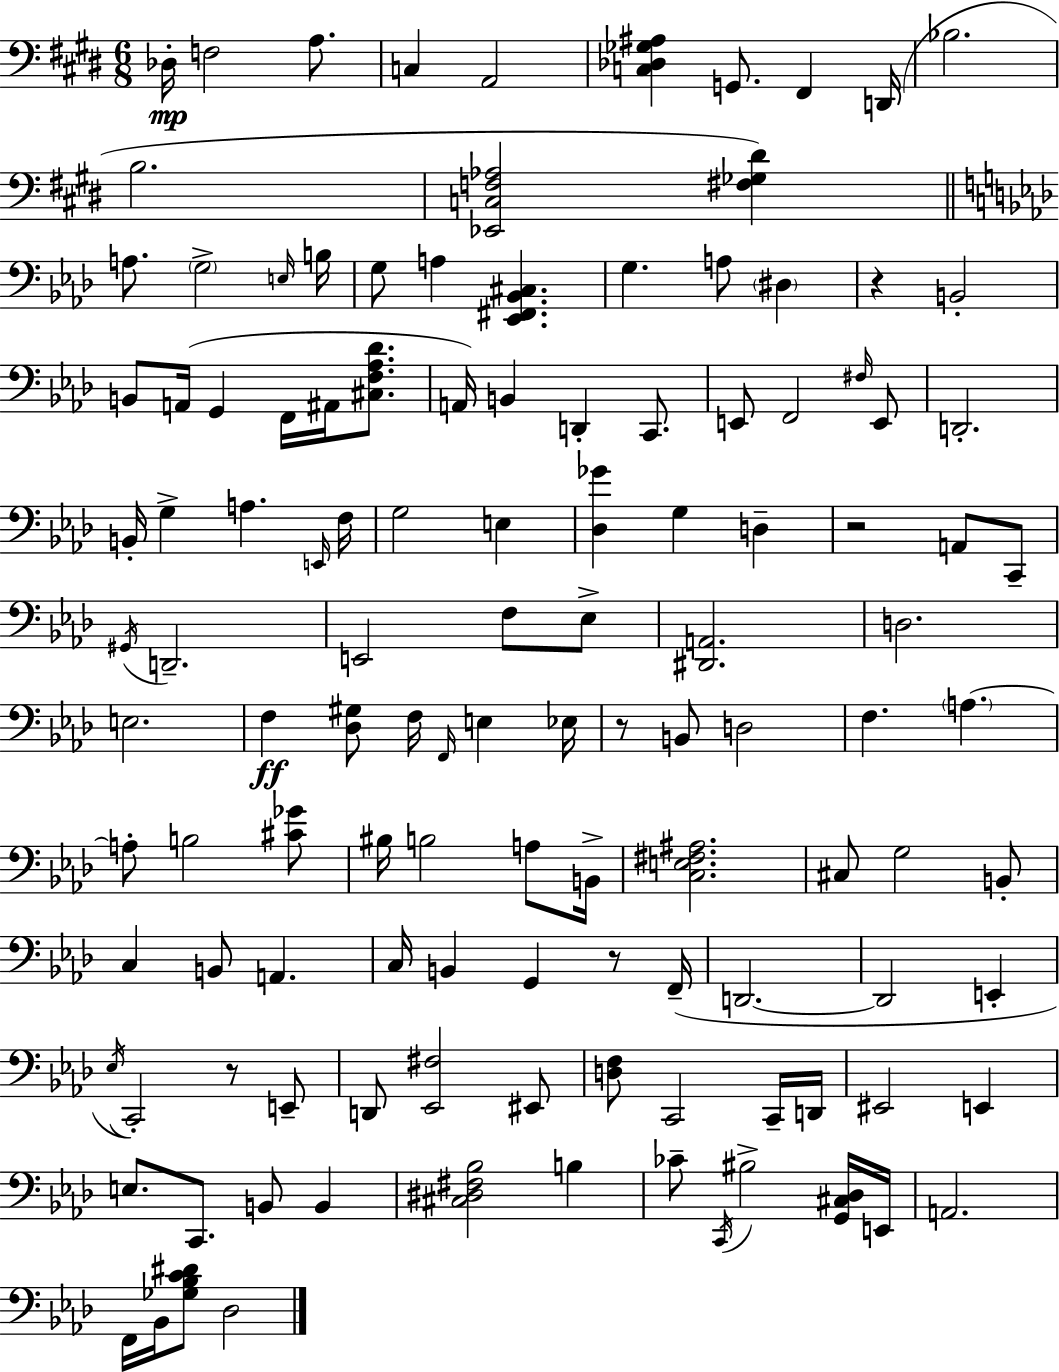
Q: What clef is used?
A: bass